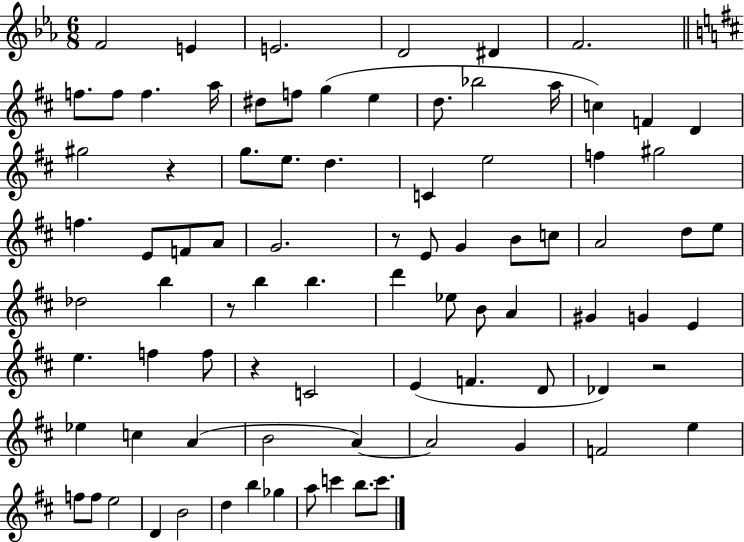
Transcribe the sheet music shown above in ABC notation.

X:1
T:
M:6/8
L:1/8
K:Eb
F4 =E2 | =E6 | D4 ^D2 | F6 ||
K:D
=f3/2 =f =f3 a/2 | ^d =f (g2 e2 | d3/2 _b4 a/2 | =c2) =F2 D2 |
^g4 z2 | g3/2 e3/2 d3 | =C2 e4 | =f2 ^g4 |
=f3 E =F A | G6 | z E G2 B =c | A4 d e |
_d4 b2 | z b2 b3 | d'2 _e B A2 | ^G2 =G2 E2 |
e3 =f2 =f | z2 =C4 | (E2 =F3 D | _D2) z4 |
_e2 =c2 (A2 | B4 A2-) | A4 G2 | =F4 e2 |
=f =f e4 | D2 B4 | d2 b2 _g2 | a =c'2 b3/2 =c'3/2 |]